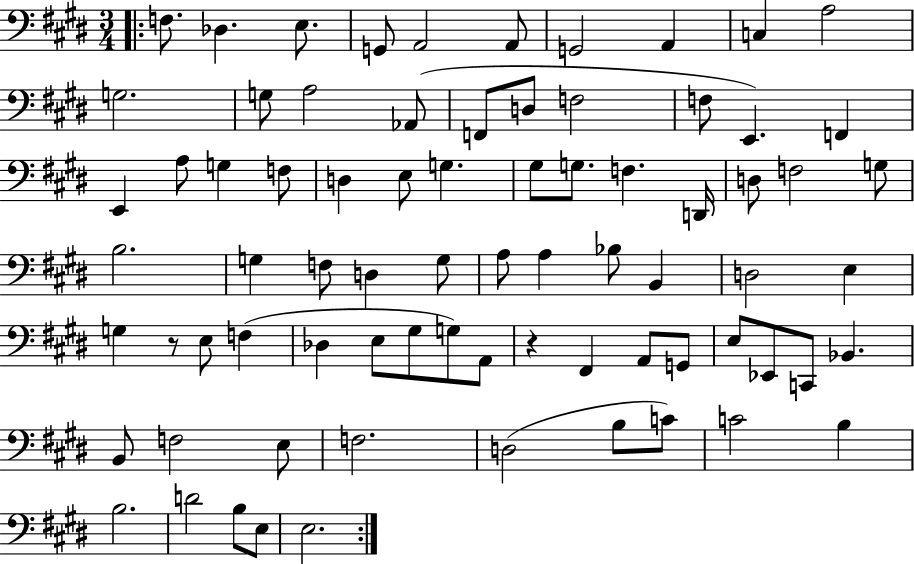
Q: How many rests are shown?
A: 2